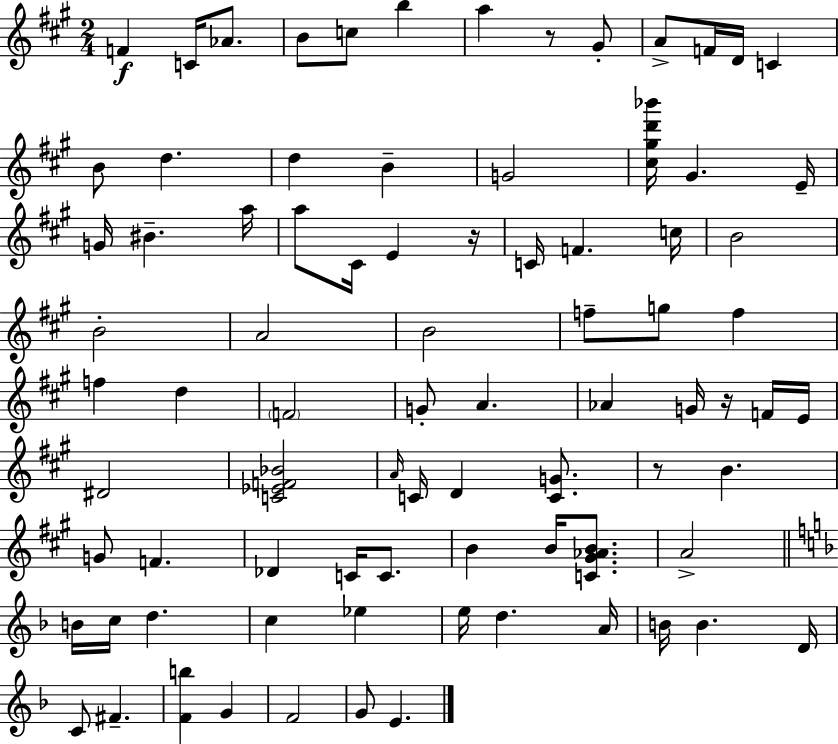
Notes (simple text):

F4/q C4/s Ab4/e. B4/e C5/e B5/q A5/q R/e G#4/e A4/e F4/s D4/s C4/q B4/e D5/q. D5/q B4/q G4/h [C#5,G#5,D6,Bb6]/s G#4/q. E4/s G4/s B#4/q. A5/s A5/e C#4/s E4/q R/s C4/s F4/q. C5/s B4/h B4/h A4/h B4/h F5/e G5/e F5/q F5/q D5/q F4/h G4/e A4/q. Ab4/q G4/s R/s F4/s E4/s D#4/h [C4,Eb4,F4,Bb4]/h {A4/s} C4/s D4/q [C4,G4]/e. R/e B4/q. G4/e F4/q. Db4/q C4/s C4/e. B4/q B4/s [C4,G#4,Ab4,B4]/e. A4/h B4/s C5/s D5/q. C5/q Eb5/q E5/s D5/q. A4/s B4/s B4/q. D4/s C4/e F#4/q. [F4,B5]/q G4/q F4/h G4/e E4/q.